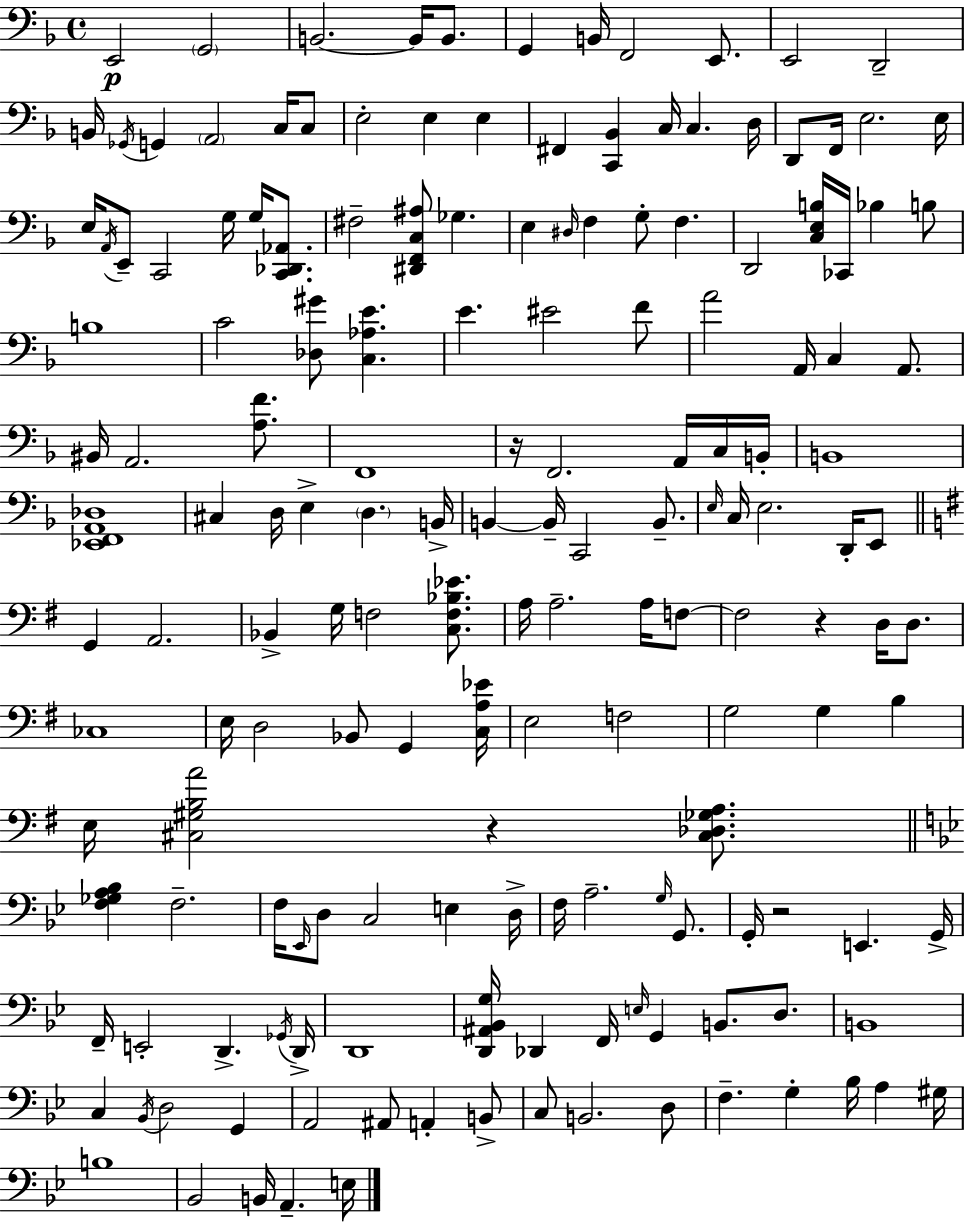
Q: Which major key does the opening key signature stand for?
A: F major